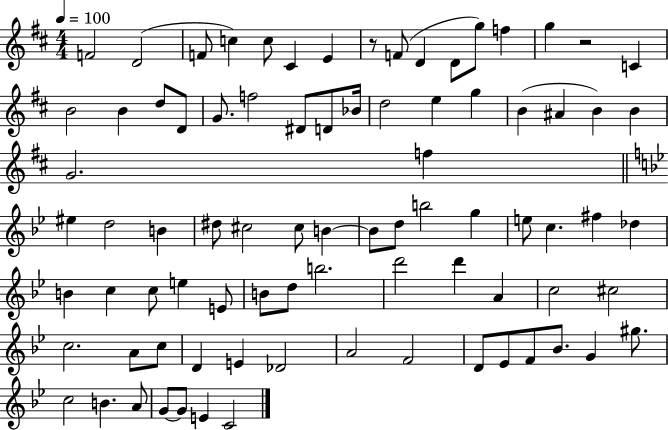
X:1
T:
M:4/4
L:1/8
Q:1/4=100
K:D
=F4 (D4 | =F =c2) =c ^C2 E2 | z (=F D2 D g) =f2 | g2 z4 =C2 |
B4 B2 d D | G3/2 =f4 ^D =D _B/2 | d4 e2 g2 | (B2 ^A2 B2) B2 |
G6 =f2 ||
K:Gm
^e2 d4 =B2 | ^d ^c4 ^c =B2- | =B d =b4 g2 | =e c3 ^f2 _d2 |
=B2 c2 c =e2 =E | =B d =b6 | d'4 d'2 A2 | c4 ^c4 |
c6 A c | D2 =E2 _D4 | A4 F4 | D E F B3/2 G2 ^g3/2 |
c4 =B3 A | G- G =E2 C4 |]